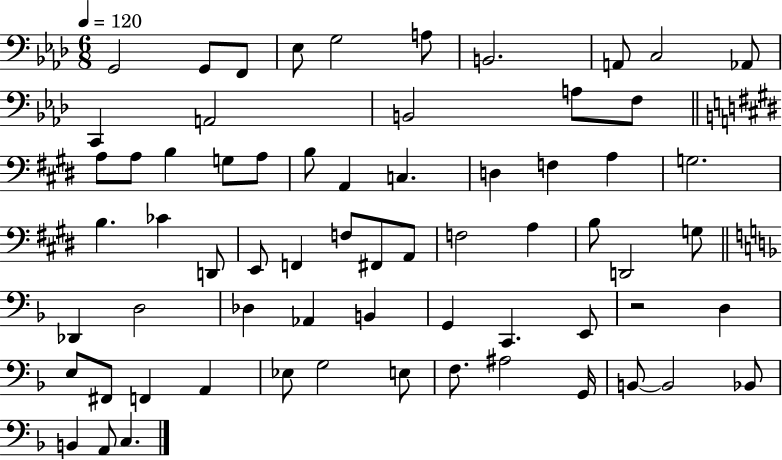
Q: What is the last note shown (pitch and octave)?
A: C3